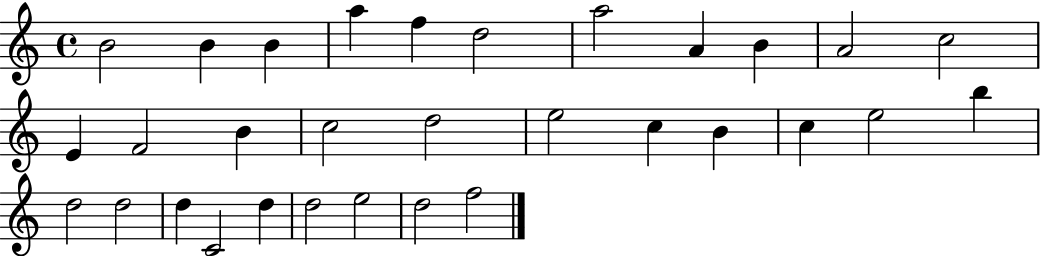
X:1
T:
M:C
L:1/8
K:C
B4 B2 B2 | a2 f2 d4 | a4 A2 B2 | A4 c4 |
E2 F4 B2 | c4 d4 | e4 c2 B2 | c2 e4 b2 |
d4 d4 | d2 C4 d2 | d4 e4 | d4 f4 |]